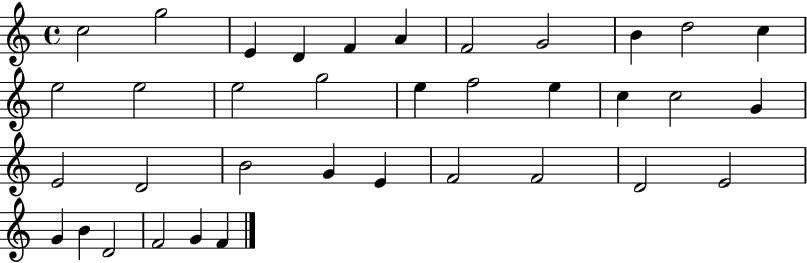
X:1
T:
M:C
L:1/8
K:C
c4 g4 | E2 D2 F2 A2 | F4 G4 | B2 d4 c2 |
e4 e4 | e4 g4 | e2 f4 e2 | c2 c4 G2 |
E4 D4 | B4 G2 E2 | F4 F4 | D4 E4 |
G2 B2 D4 | F4 G2 F2 |]